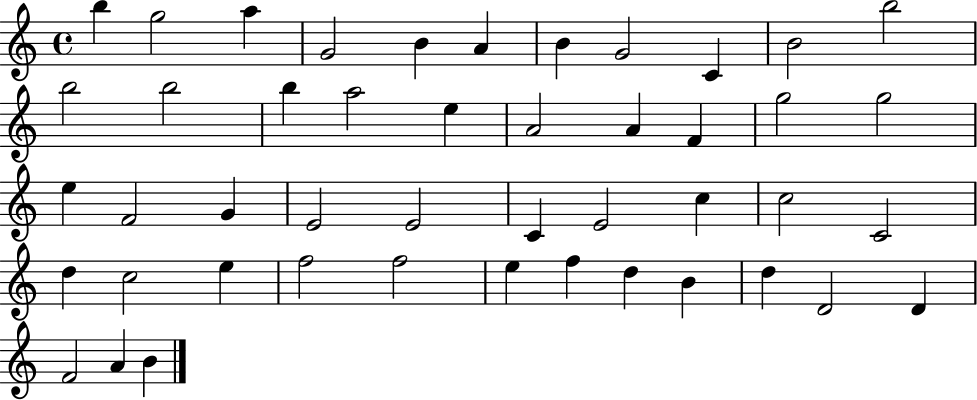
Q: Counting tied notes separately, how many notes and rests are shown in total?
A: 46